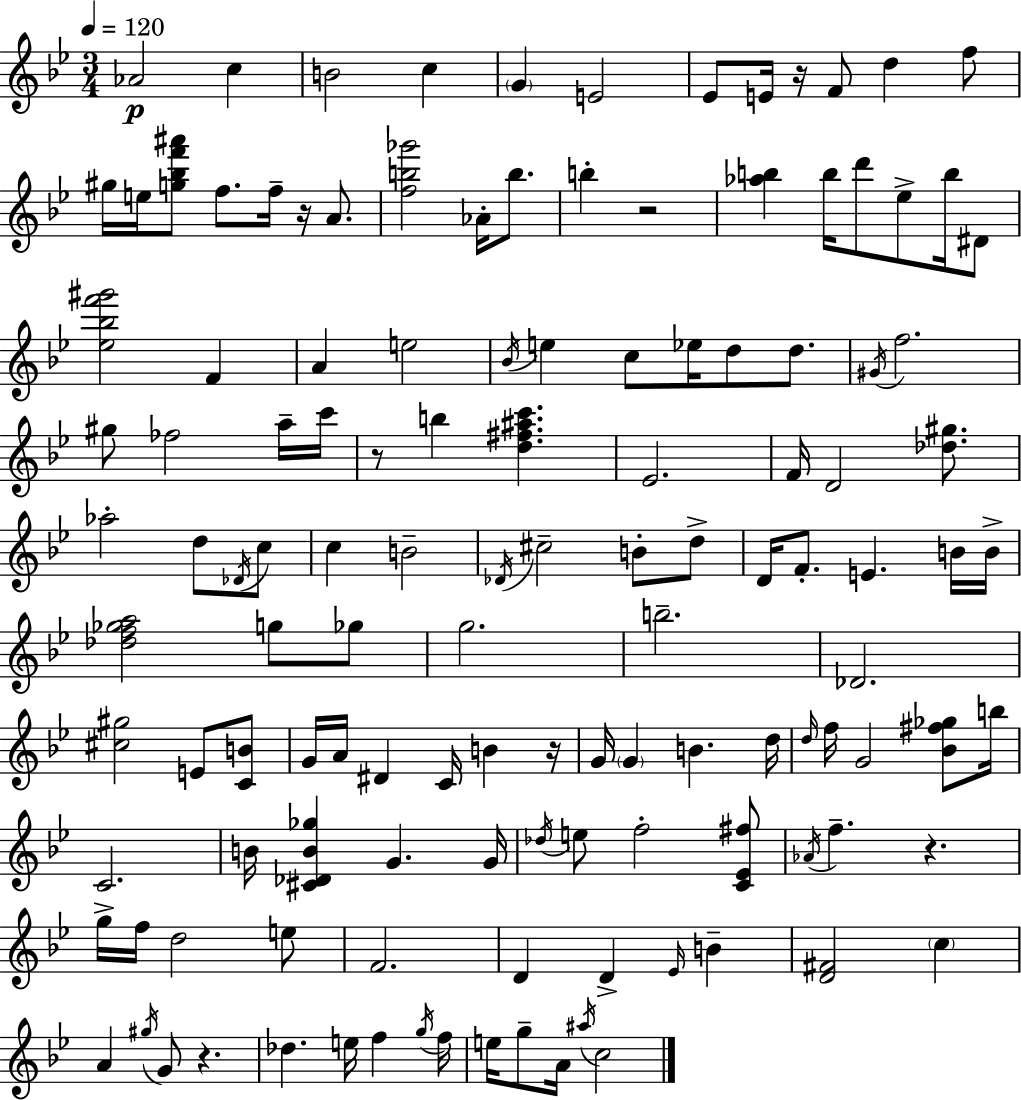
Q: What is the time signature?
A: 3/4